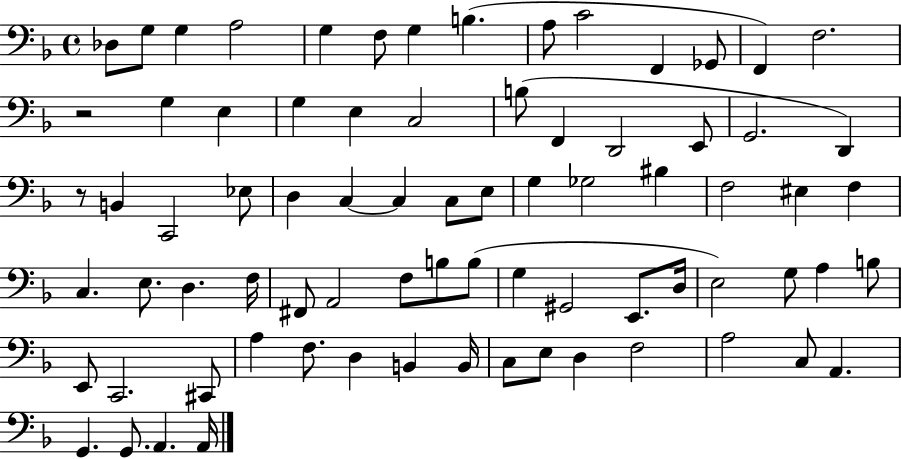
Db3/e G3/e G3/q A3/h G3/q F3/e G3/q B3/q. A3/e C4/h F2/q Gb2/e F2/q F3/h. R/h G3/q E3/q G3/q E3/q C3/h B3/e F2/q D2/h E2/e G2/h. D2/q R/e B2/q C2/h Eb3/e D3/q C3/q C3/q C3/e E3/e G3/q Gb3/h B#3/q F3/h E#3/q F3/q C3/q. E3/e. D3/q. F3/s F#2/e A2/h F3/e B3/e B3/e G3/q G#2/h E2/e. D3/s E3/h G3/e A3/q B3/e E2/e C2/h. C#2/e A3/q F3/e. D3/q B2/q B2/s C3/e E3/e D3/q F3/h A3/h C3/e A2/q. G2/q. G2/e. A2/q. A2/s